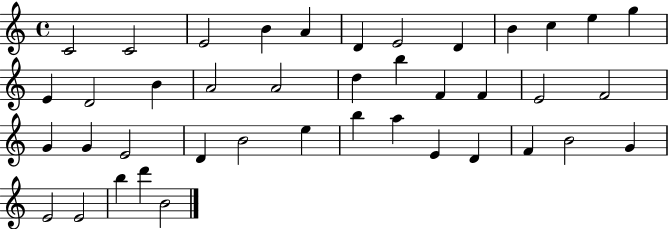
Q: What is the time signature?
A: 4/4